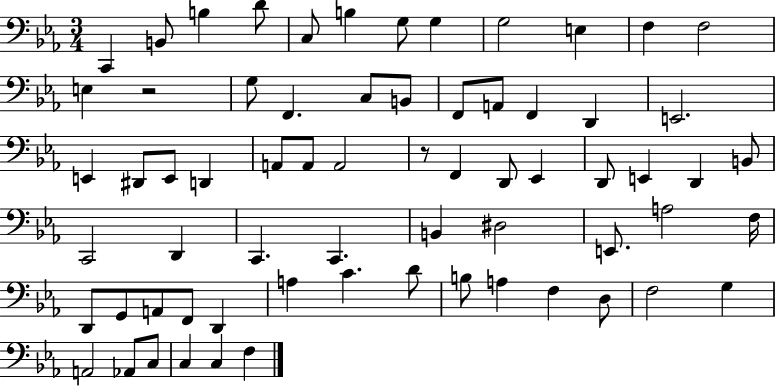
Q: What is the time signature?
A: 3/4